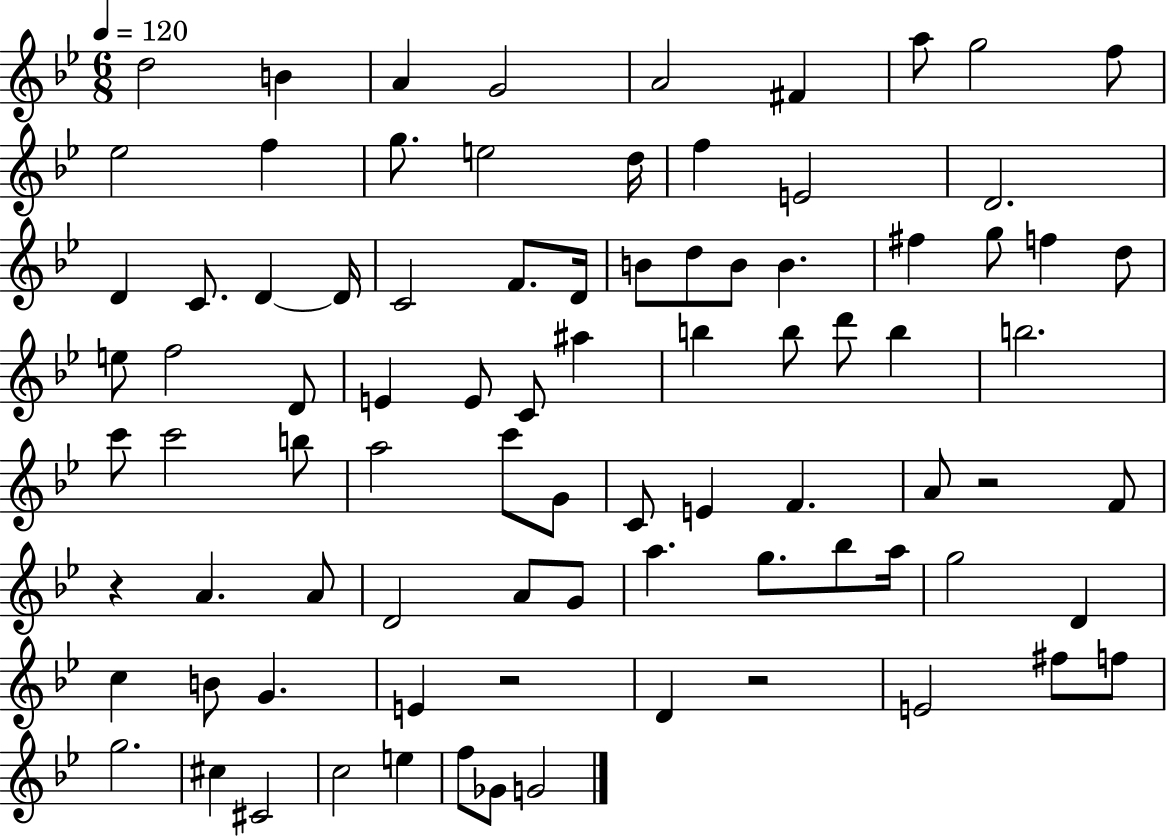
D5/h B4/q A4/q G4/h A4/h F#4/q A5/e G5/h F5/e Eb5/h F5/q G5/e. E5/h D5/s F5/q E4/h D4/h. D4/q C4/e. D4/q D4/s C4/h F4/e. D4/s B4/e D5/e B4/e B4/q. F#5/q G5/e F5/q D5/e E5/e F5/h D4/e E4/q E4/e C4/e A#5/q B5/q B5/e D6/e B5/q B5/h. C6/e C6/h B5/e A5/h C6/e G4/e C4/e E4/q F4/q. A4/e R/h F4/e R/q A4/q. A4/e D4/h A4/e G4/e A5/q. G5/e. Bb5/e A5/s G5/h D4/q C5/q B4/e G4/q. E4/q R/h D4/q R/h E4/h F#5/e F5/e G5/h. C#5/q C#4/h C5/h E5/q F5/e Gb4/e G4/h